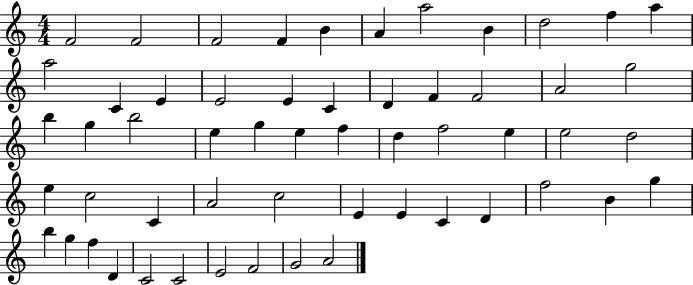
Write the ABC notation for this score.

X:1
T:
M:4/4
L:1/8
K:C
F4 F4 | F4 F2 B2 | A2 a4 B2 | d4 f2 a2 |
a4 C2 E2 | E4 E2 C2 | D2 F2 F4 | A4 g4 |
b2 g2 b4 | e2 g2 e2 f2 | d2 f4 e2 | e4 d4 |
e2 c4 C2 | A4 c4 | E2 E2 C2 D2 | f4 B2 g2 |
b2 g2 f2 D2 | C4 C4 | E4 F4 | G4 A4 |]